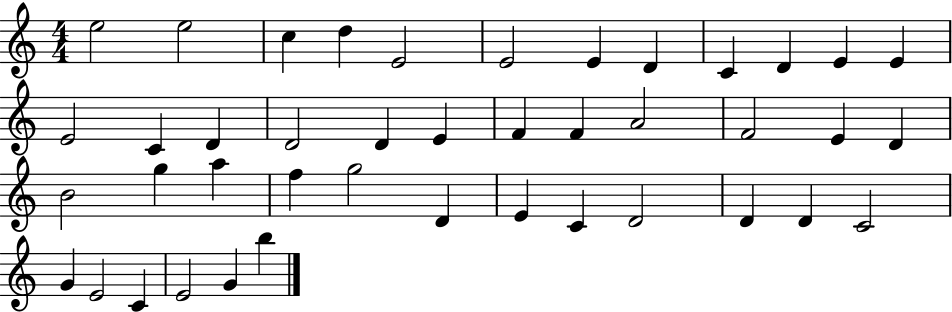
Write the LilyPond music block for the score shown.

{
  \clef treble
  \numericTimeSignature
  \time 4/4
  \key c \major
  e''2 e''2 | c''4 d''4 e'2 | e'2 e'4 d'4 | c'4 d'4 e'4 e'4 | \break e'2 c'4 d'4 | d'2 d'4 e'4 | f'4 f'4 a'2 | f'2 e'4 d'4 | \break b'2 g''4 a''4 | f''4 g''2 d'4 | e'4 c'4 d'2 | d'4 d'4 c'2 | \break g'4 e'2 c'4 | e'2 g'4 b''4 | \bar "|."
}